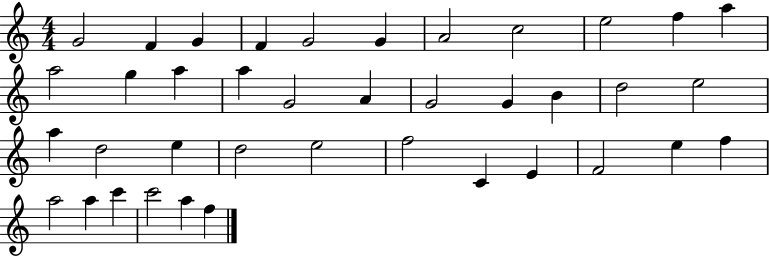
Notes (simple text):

G4/h F4/q G4/q F4/q G4/h G4/q A4/h C5/h E5/h F5/q A5/q A5/h G5/q A5/q A5/q G4/h A4/q G4/h G4/q B4/q D5/h E5/h A5/q D5/h E5/q D5/h E5/h F5/h C4/q E4/q F4/h E5/q F5/q A5/h A5/q C6/q C6/h A5/q F5/q